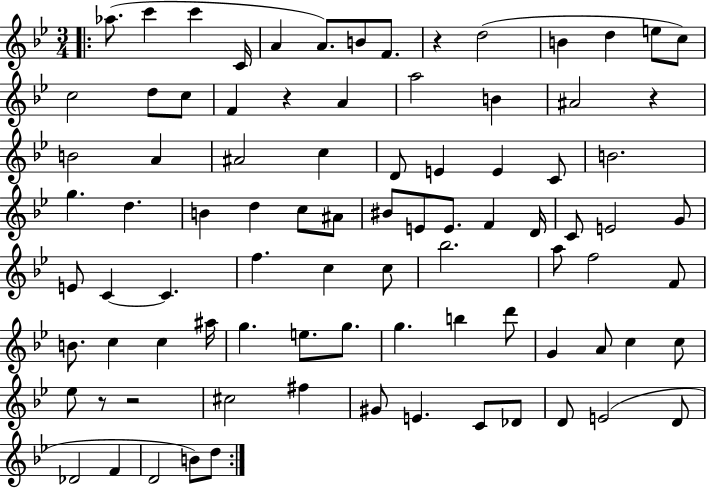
Ab5/e. C6/q C6/q C4/s A4/q A4/e. B4/e F4/e. R/q D5/h B4/q D5/q E5/e C5/e C5/h D5/e C5/e F4/q R/q A4/q A5/h B4/q A#4/h R/q B4/h A4/q A#4/h C5/q D4/e E4/q E4/q C4/e B4/h. G5/q. D5/q. B4/q D5/q C5/e A#4/e B#4/e E4/e E4/e. F4/q D4/s C4/e E4/h G4/e E4/e C4/q C4/q. F5/q. C5/q C5/e Bb5/h. A5/e F5/h F4/e B4/e. C5/q C5/q A#5/s G5/q. E5/e. G5/e. G5/q. B5/q D6/e G4/q A4/e C5/q C5/e Eb5/e R/e R/h C#5/h F#5/q G#4/e E4/q. C4/e Db4/e D4/e E4/h D4/e Db4/h F4/q D4/h B4/e D5/e